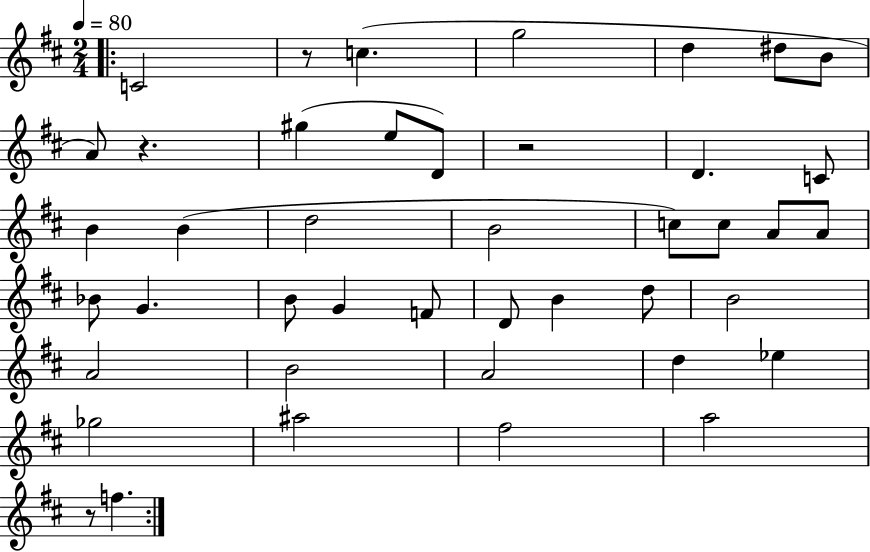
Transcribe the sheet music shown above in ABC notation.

X:1
T:
M:2/4
L:1/8
Q:1/4=80
K:D
|: =C4 | z (=c3 | g4 | d2 ^d B |
A) z3 | (^g2 e D) | z4 | D3 =C |
B2 (B2 | d4 | B4 | =c) =c A A |
_B G3 | B G2 =F | D B2 d | B4 |
A4 | B4 | A4 | d2 _e2 |
_g4 | ^a4 | f4 | a4 |
z =f3 :|